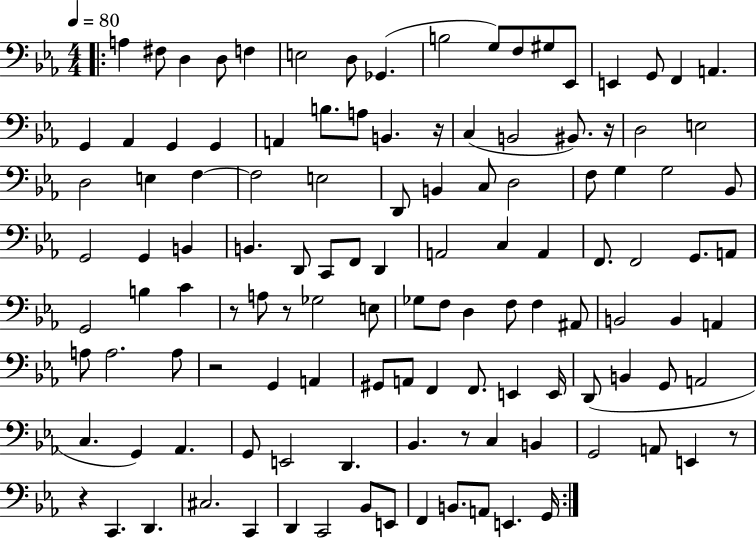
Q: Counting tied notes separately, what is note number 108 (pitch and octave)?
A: E2